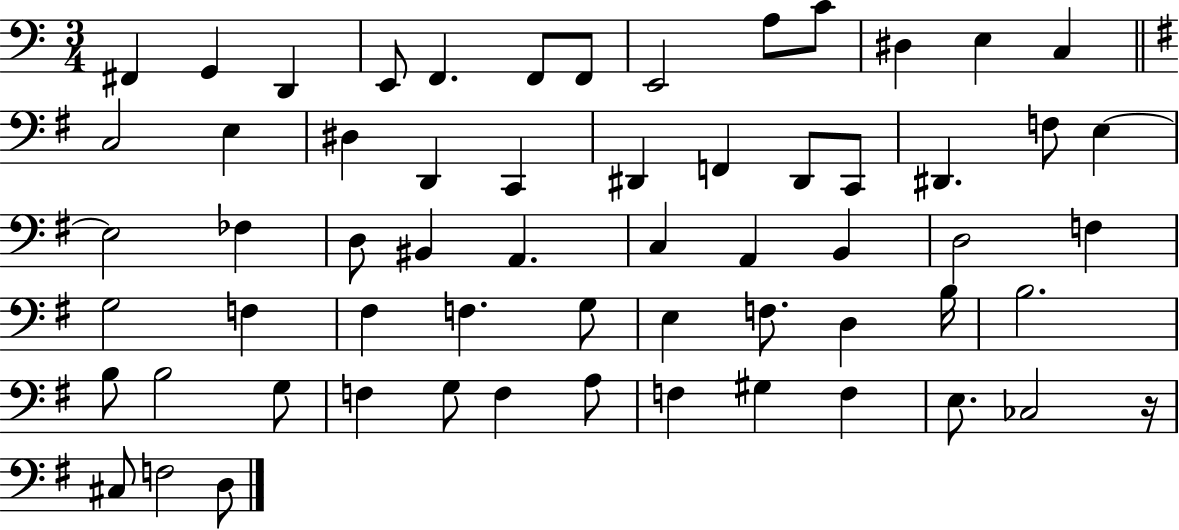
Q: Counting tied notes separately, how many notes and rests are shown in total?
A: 61